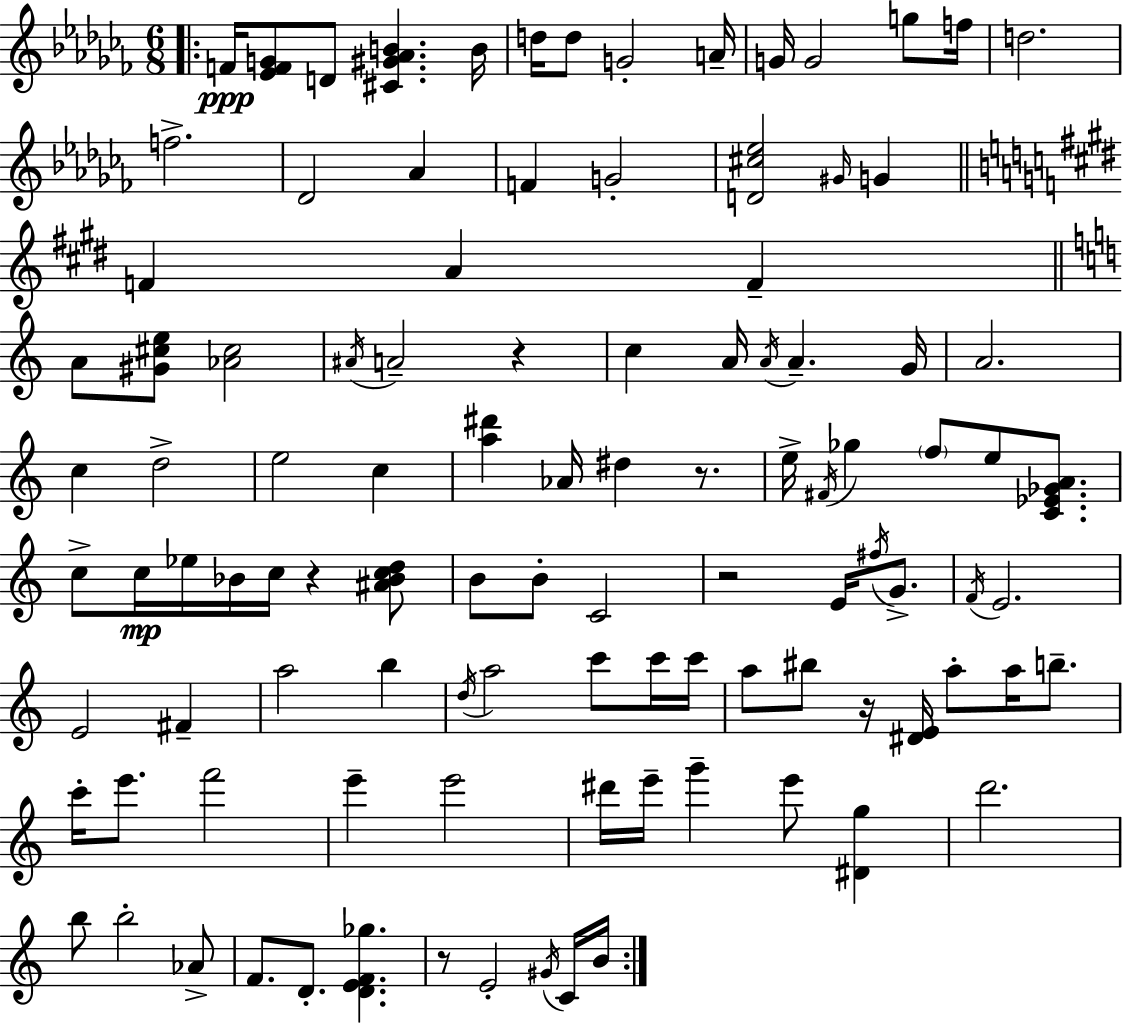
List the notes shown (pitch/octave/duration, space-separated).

F4/s [Eb4,F4,G4]/e D4/e [C#4,G#4,Ab4,B4]/q. B4/s D5/s D5/e G4/h A4/s G4/s G4/h G5/e F5/s D5/h. F5/h. Db4/h Ab4/q F4/q G4/h [D4,C#5,Eb5]/h {G#4/s} G4/q F4/q A4/q F4/q A4/e [G#4,C#5,E5]/e [Ab4,C#5]/h {A#4/s} A4/h R/q C5/q A4/s {A4/s} A4/q. G4/s A4/h. C5/q D5/h E5/h C5/q [A5,D#6]/q Ab4/s D#5/q R/e. E5/s {F#4/s} Gb5/q F5/e E5/e [C4,Eb4,Gb4,A4]/e. C5/e C5/s Eb5/s Bb4/s C5/s R/q [A#4,Bb4,C5,D5]/e B4/e B4/e C4/h R/h E4/s {F#5/s} G4/e. {F4/s} E4/h. E4/h F#4/q A5/h B5/q {D5/s} A5/h C6/e C6/s C6/s A5/e B#5/e R/s [D#4,E4]/s A5/e A5/s B5/e. C6/s E6/e. F6/h E6/q E6/h D#6/s E6/s G6/q E6/e [D#4,G5]/q D6/h. B5/e B5/h Ab4/e F4/e. D4/e. [D4,E4,F4,Gb5]/q. R/e E4/h {G#4/s} C4/s B4/s